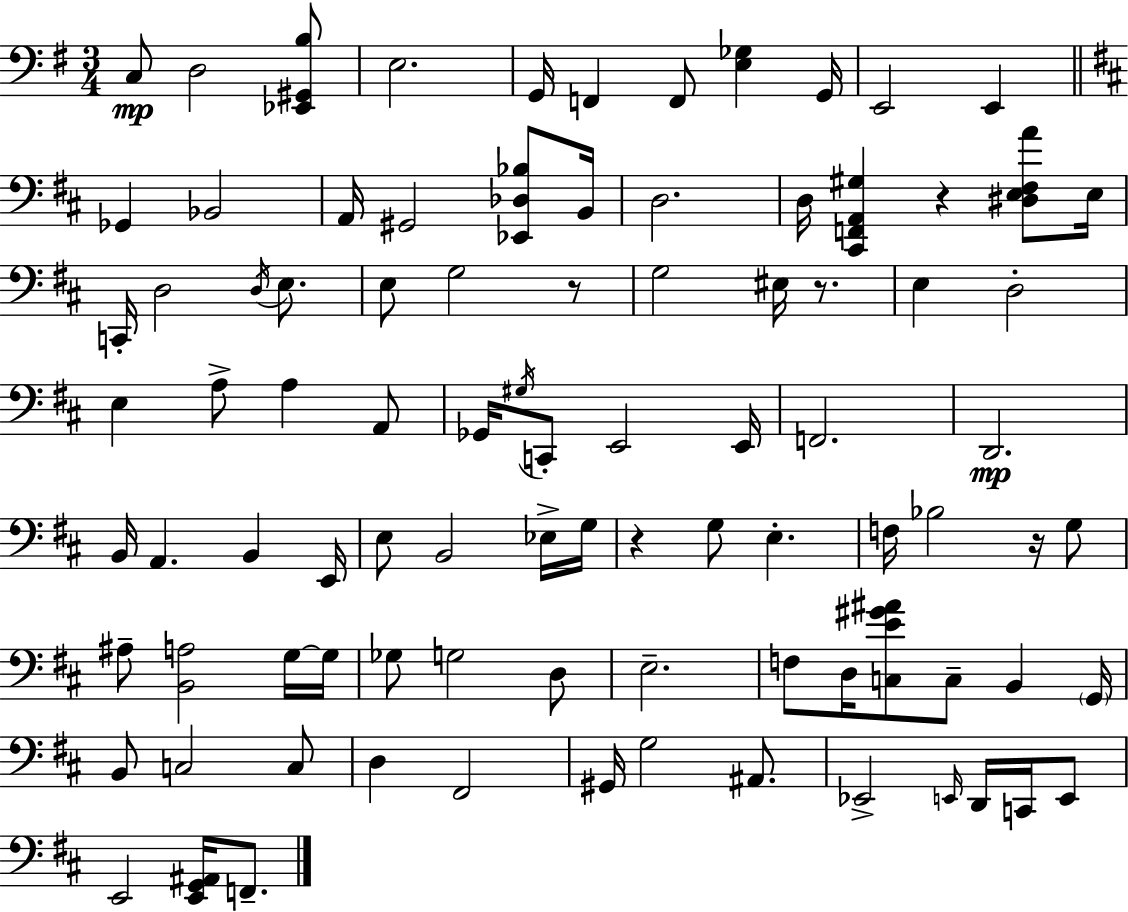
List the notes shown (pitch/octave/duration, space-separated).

C3/e D3/h [Eb2,G#2,B3]/e E3/h. G2/s F2/q F2/e [E3,Gb3]/q G2/s E2/h E2/q Gb2/q Bb2/h A2/s G#2/h [Eb2,Db3,Bb3]/e B2/s D3/h. D3/s [C#2,F2,A2,G#3]/q R/q [D#3,E3,F#3,A4]/e E3/s C2/s D3/h {D3/s} E3/e. E3/e G3/h R/e G3/h E#3/s R/e. E3/q D3/h E3/q A3/e A3/q A2/e Gb2/s {G#3/s} C2/e E2/h E2/s F2/h. D2/h. B2/s A2/q. B2/q E2/s E3/e B2/h Eb3/s G3/s R/q G3/e E3/q. F3/s Bb3/h R/s G3/e A#3/e [B2,A3]/h G3/s G3/s Gb3/e G3/h D3/e E3/h. F3/e D3/s [C3,E4,G#4,A#4]/e C3/e B2/q G2/s B2/e C3/h C3/e D3/q F#2/h G#2/s G3/h A#2/e. Eb2/h {E2/s} D2/s C2/s E2/e E2/h [E2,G2,A#2]/s F2/e.